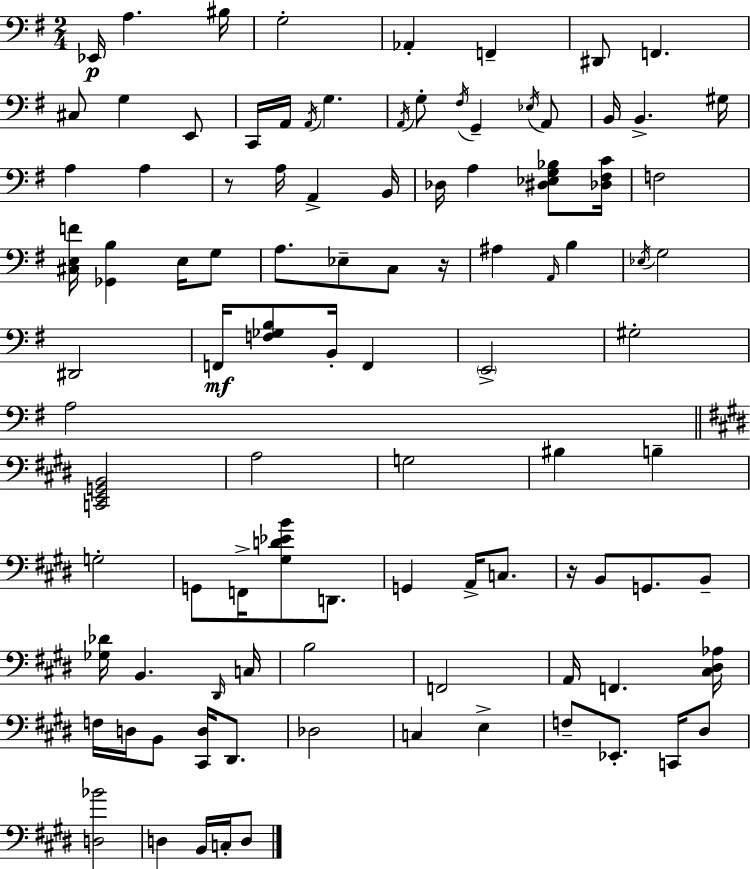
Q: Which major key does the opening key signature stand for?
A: G major